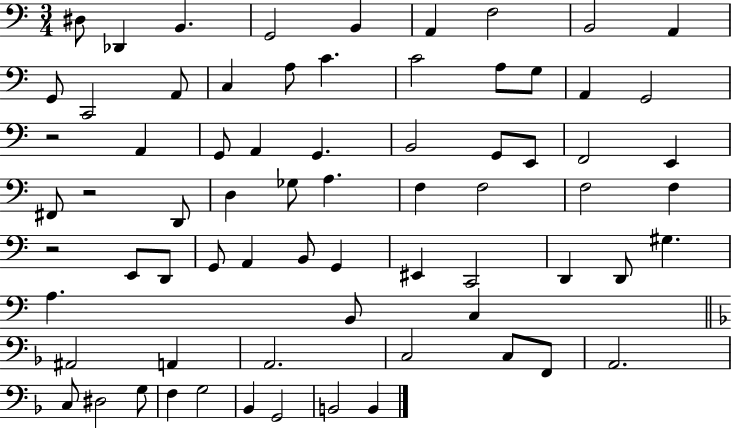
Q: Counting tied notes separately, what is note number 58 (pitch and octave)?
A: F2